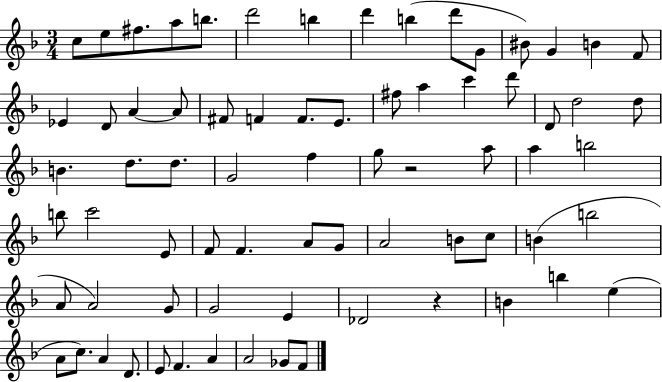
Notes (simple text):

C5/e E5/e F#5/e. A5/e B5/e. D6/h B5/q D6/q B5/q D6/e G4/e B#4/e G4/q B4/q F4/e Eb4/q D4/e A4/q A4/e F#4/e F4/q F4/e. E4/e. F#5/e A5/q C6/q D6/e D4/e D5/h D5/e B4/q. D5/e. D5/e. G4/h F5/q G5/e R/h A5/e A5/q B5/h B5/e C6/h E4/e F4/e F4/q. A4/e G4/e A4/h B4/e C5/e B4/q B5/h A4/e A4/h G4/e G4/h E4/q Db4/h R/q B4/q B5/q E5/q A4/e C5/e. A4/q D4/e. E4/e F4/q. A4/q A4/h Gb4/e F4/e